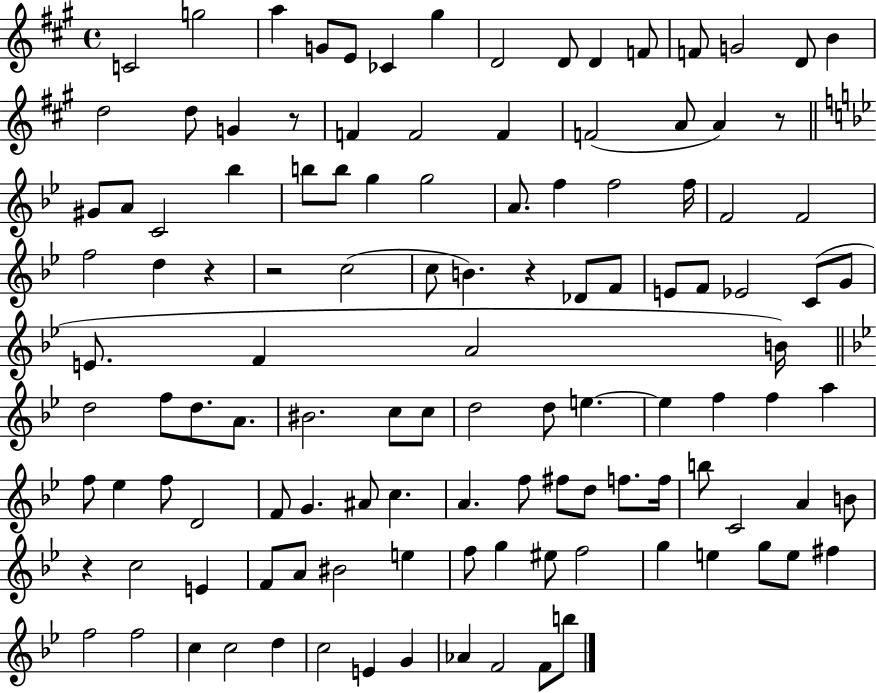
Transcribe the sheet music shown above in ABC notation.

X:1
T:
M:C
L:1/8
K:A
=C4 =g4 | a2 =G E _C2 ^g2 | D4 D D2 =F | =F =G4 D B2 |
d4 d =G2 z | =F2 =F4 =F2 | (=F4 A A2) z ||
K:Bb
^G A C4 b2 | =b =b g2 g4 | A3/2 f2 f4 f/2 | F4 F4 |
f4 d2 z2 | z4 (c4 | c =B3) z2 _D F | =E F _E4 (C G |
=E3/2 F2 A4 =B/2) ||
K:Gm
d4 f d3/2 A3/2 | ^B6 c c | d4 d =e3- | =e2 f2 f2 a2 |
f e2 f D4 | F G3 ^A c3 | A3 f ^f d =f3/2 =f/2 | =b C4 A2 =B |
z2 c4 =E2 | F A ^B4 =e2 | f g2 ^e f4 | g2 =e2 g =e ^f2 |
f4 f4 | c2 c4 d2 | c4 =E2 G2 | _A2 F4 F =b |]